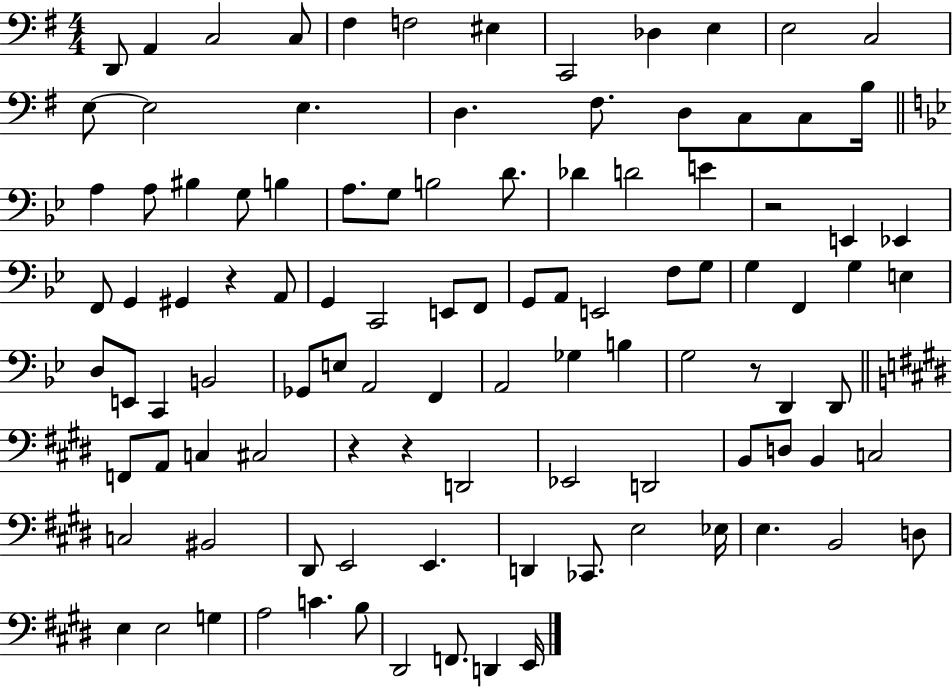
{
  \clef bass
  \numericTimeSignature
  \time 4/4
  \key g \major
  d,8 a,4 c2 c8 | fis4 f2 eis4 | c,2 des4 e4 | e2 c2 | \break e8~ e2 e4. | d4. fis8. d8 c8 c8 b16 | \bar "||" \break \key bes \major a4 a8 bis4 g8 b4 | a8. g8 b2 d'8. | des'4 d'2 e'4 | r2 e,4 ees,4 | \break f,8 g,4 gis,4 r4 a,8 | g,4 c,2 e,8 f,8 | g,8 a,8 e,2 f8 g8 | g4 f,4 g4 e4 | \break d8 e,8 c,4 b,2 | ges,8 e8 a,2 f,4 | a,2 ges4 b4 | g2 r8 d,4 d,8 | \break \bar "||" \break \key e \major f,8 a,8 c4 cis2 | r4 r4 d,2 | ees,2 d,2 | b,8 d8 b,4 c2 | \break c2 bis,2 | dis,8 e,2 e,4. | d,4 ces,8. e2 ees16 | e4. b,2 d8 | \break e4 e2 g4 | a2 c'4. b8 | dis,2 f,8. d,4 e,16 | \bar "|."
}